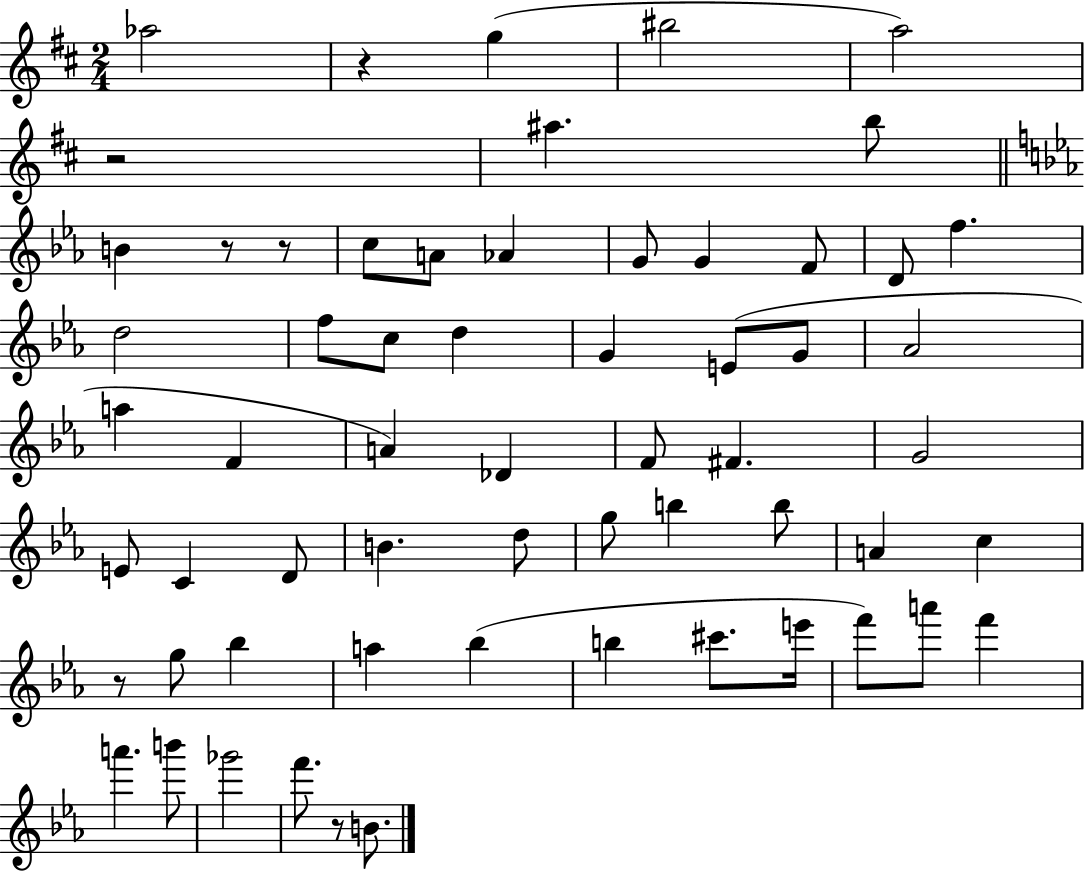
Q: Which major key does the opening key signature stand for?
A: D major